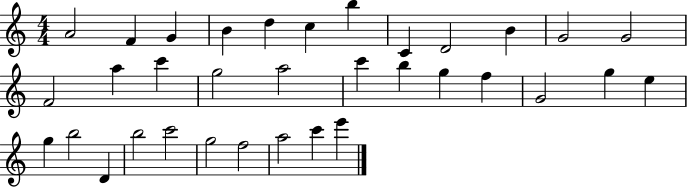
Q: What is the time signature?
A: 4/4